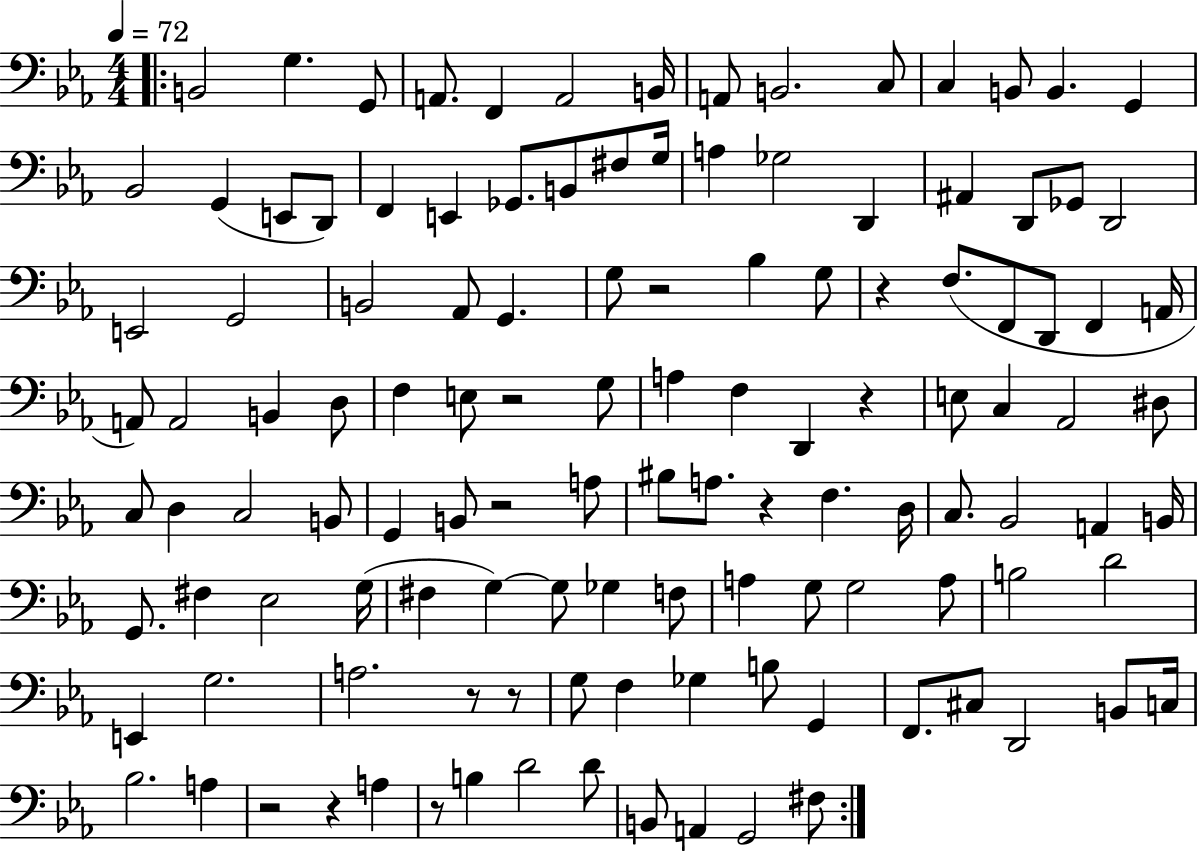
B2/h G3/q. G2/e A2/e. F2/q A2/h B2/s A2/e B2/h. C3/e C3/q B2/e B2/q. G2/q Bb2/h G2/q E2/e D2/e F2/q E2/q Gb2/e. B2/e F#3/e G3/s A3/q Gb3/h D2/q A#2/q D2/e Gb2/e D2/h E2/h G2/h B2/h Ab2/e G2/q. G3/e R/h Bb3/q G3/e R/q F3/e. F2/e D2/e F2/q A2/s A2/e A2/h B2/q D3/e F3/q E3/e R/h G3/e A3/q F3/q D2/q R/q E3/e C3/q Ab2/h D#3/e C3/e D3/q C3/h B2/e G2/q B2/e R/h A3/e B#3/e A3/e. R/q F3/q. D3/s C3/e. Bb2/h A2/q B2/s G2/e. F#3/q Eb3/h G3/s F#3/q G3/q G3/e Gb3/q F3/e A3/q G3/e G3/h A3/e B3/h D4/h E2/q G3/h. A3/h. R/e R/e G3/e F3/q Gb3/q B3/e G2/q F2/e. C#3/e D2/h B2/e C3/s Bb3/h. A3/q R/h R/q A3/q R/e B3/q D4/h D4/e B2/e A2/q G2/h F#3/e